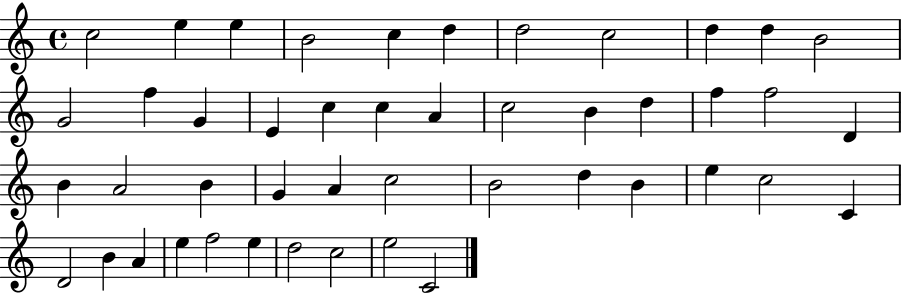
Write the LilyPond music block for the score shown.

{
  \clef treble
  \time 4/4
  \defaultTimeSignature
  \key c \major
  c''2 e''4 e''4 | b'2 c''4 d''4 | d''2 c''2 | d''4 d''4 b'2 | \break g'2 f''4 g'4 | e'4 c''4 c''4 a'4 | c''2 b'4 d''4 | f''4 f''2 d'4 | \break b'4 a'2 b'4 | g'4 a'4 c''2 | b'2 d''4 b'4 | e''4 c''2 c'4 | \break d'2 b'4 a'4 | e''4 f''2 e''4 | d''2 c''2 | e''2 c'2 | \break \bar "|."
}